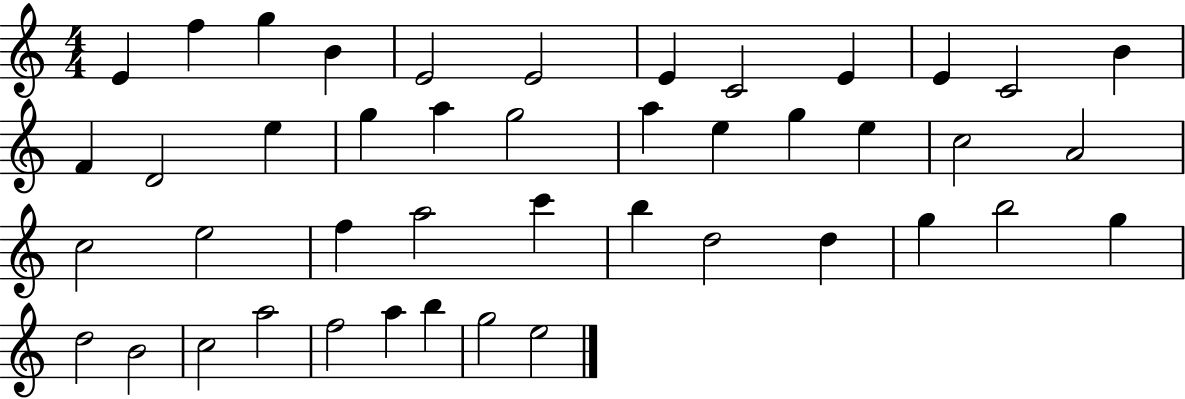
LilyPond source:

{
  \clef treble
  \numericTimeSignature
  \time 4/4
  \key c \major
  e'4 f''4 g''4 b'4 | e'2 e'2 | e'4 c'2 e'4 | e'4 c'2 b'4 | \break f'4 d'2 e''4 | g''4 a''4 g''2 | a''4 e''4 g''4 e''4 | c''2 a'2 | \break c''2 e''2 | f''4 a''2 c'''4 | b''4 d''2 d''4 | g''4 b''2 g''4 | \break d''2 b'2 | c''2 a''2 | f''2 a''4 b''4 | g''2 e''2 | \break \bar "|."
}